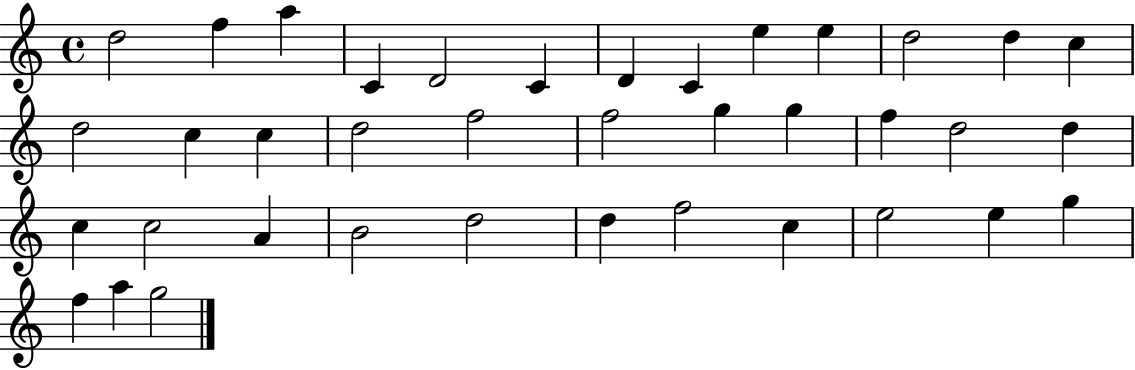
{
  \clef treble
  \time 4/4
  \defaultTimeSignature
  \key c \major
  d''2 f''4 a''4 | c'4 d'2 c'4 | d'4 c'4 e''4 e''4 | d''2 d''4 c''4 | \break d''2 c''4 c''4 | d''2 f''2 | f''2 g''4 g''4 | f''4 d''2 d''4 | \break c''4 c''2 a'4 | b'2 d''2 | d''4 f''2 c''4 | e''2 e''4 g''4 | \break f''4 a''4 g''2 | \bar "|."
}